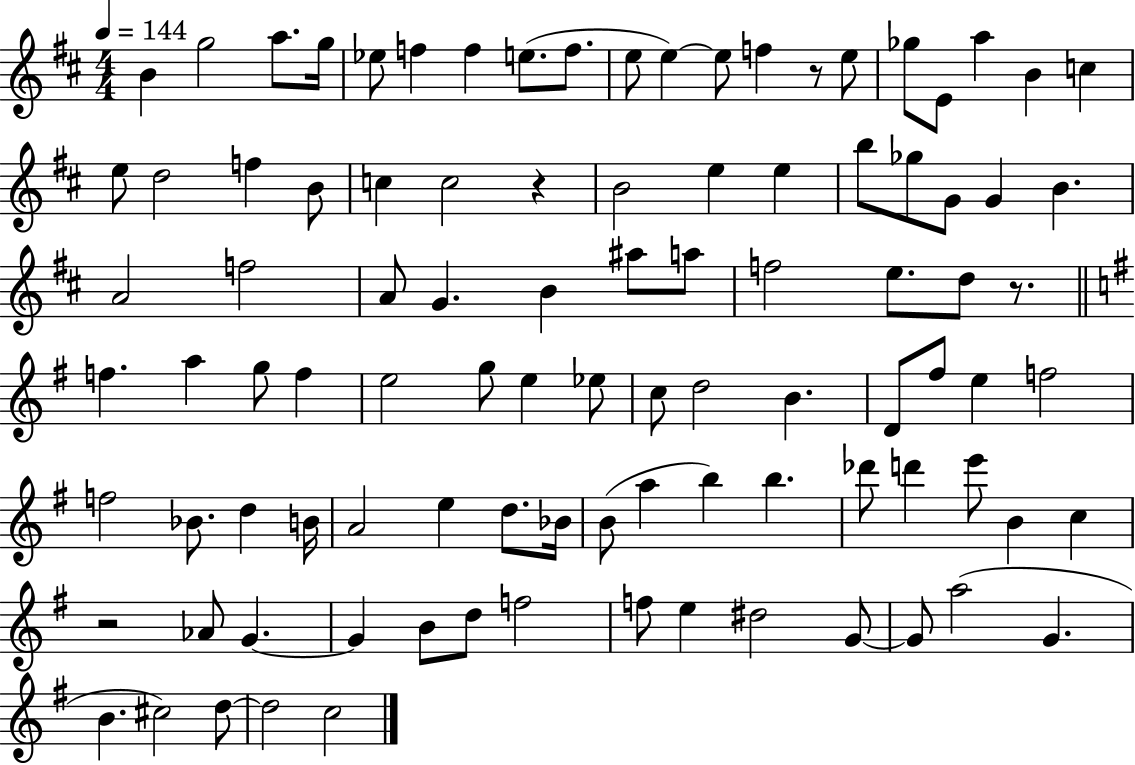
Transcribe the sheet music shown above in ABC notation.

X:1
T:
M:4/4
L:1/8
Q:1/4=144
K:D
B2 g4 a3/2 g/2 | _e =f2 =f2 (=e3/2 =f3/2 | e e2-) e =f2 z e | _g E a2 B2 =c2 |
e d4 =f2 B | =c2 =c4 z2 | B4 e2 e2 | b _g =G =G2 B3 |
A4 =f4 | A G3 B2 ^a =a | =f4 e3/2 d z3/2 ||
K:Em
=f3 a2 g =f2 | e4 g e2 _e | c d4 B3 | D f e2 =f4 |
=f4 _B3/2 d2 =B/2 | A4 e2 d3/2 _B/2 | (B a2 b2) b3 | _d' =d'2 e' B2 c2 |
z4 _A G3- | G2 B d =f4 | =f e2 ^d4 G- | G (a4 G3 |
B3 ^c4) d- | d4 c4 |]